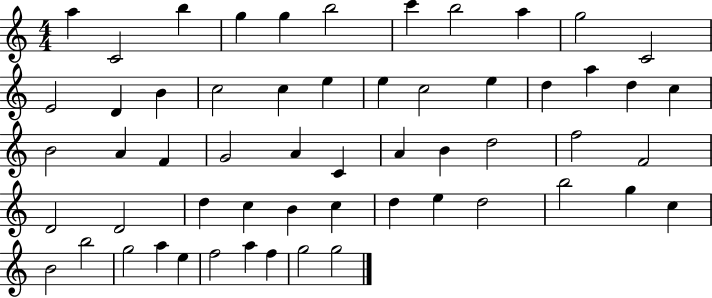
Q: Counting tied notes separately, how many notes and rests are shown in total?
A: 57